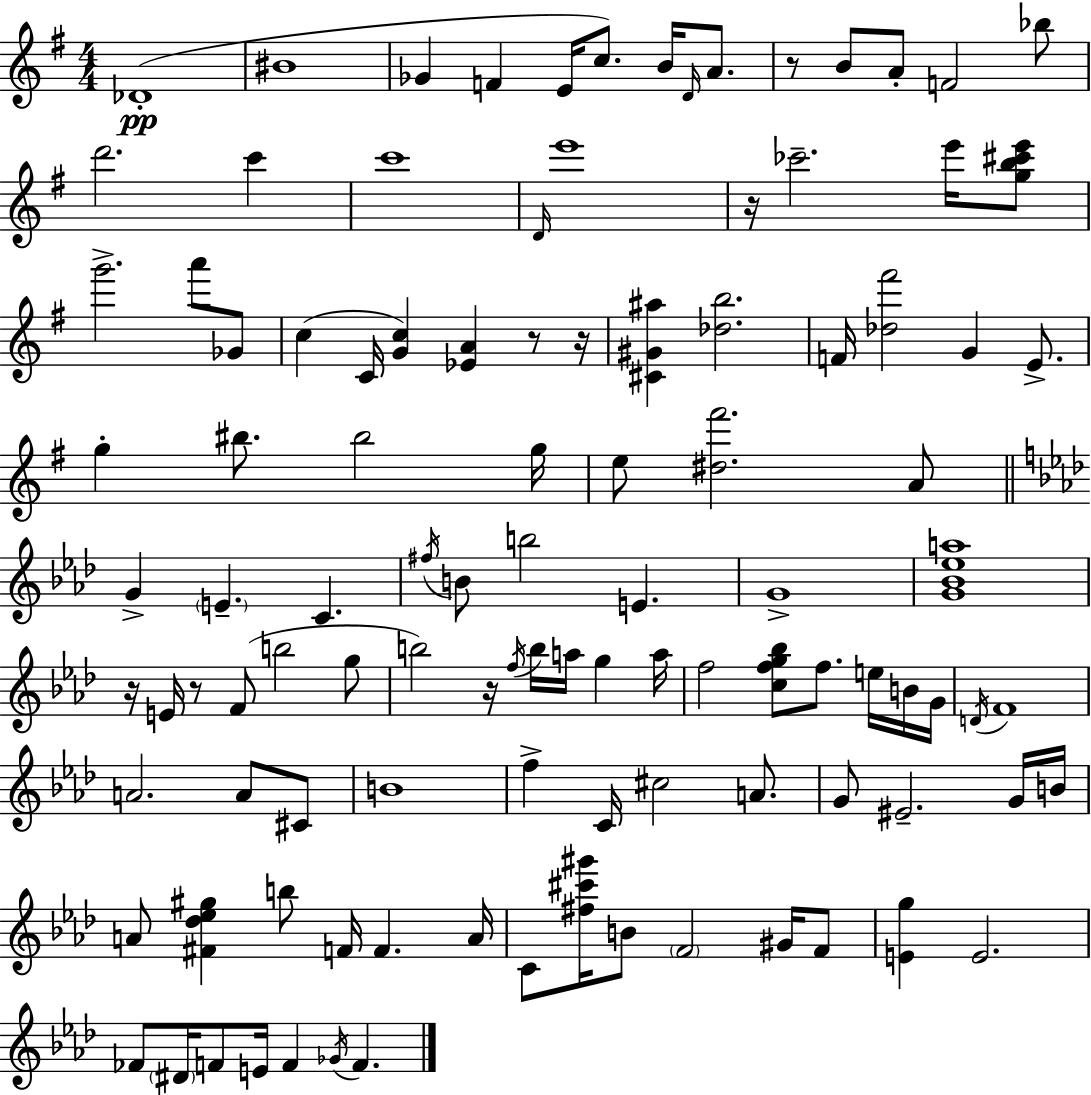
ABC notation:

X:1
T:
M:4/4
L:1/8
K:G
(!pp!._D8 | ^B8 | _G2 =F2 E/2 c3/2) B/2 {D/2} A3/2 | z B .A =F4 _b |
d'6 c'2 | c'8 | {D/2} e'8 | z/2 !tenuto!_c'6 e'/2 [gb^c'e'] |
!accent!g'6 a' _G | (c2 C/2 [Gc]2) [_EA]2 z z/2 | [^C^G^a]2 [_db]6 | =F/2 [_d^f']4 G2 !accent!E3/2 |
.g2 ^b3/2 ^b4 g/2 | e [^df']6 A ||
K:Fm
!accent!G2 !tenuto!=E3 C3 | {/^f/2} =B =b4 =E3 | !accent!G8 | [GBe=a]8 |
z/2 =E/2 z (F =b4 g | =b4) z/2 {/f/2} =b/2 =a/2 g2 =a/2 | f4 [cfgb] f3/2 =e/2 =B/2 G/2 | {/=D/2} F8 |
=A6 =A ^C | =B8 | !accent!f2 C/2 ^c4 =A3/2 | G !tenuto!^E6 G/2 =B/2 |
=A [^Fde^g]2 =b =F/2 =F3 =A/2 | C [^f^c'^g']/2 =B =F4 ^G/2 =F | [=Eg]2 =E6 | _F ^D/2 =F =E/2 =F2 {/_G/2} =F3 |]